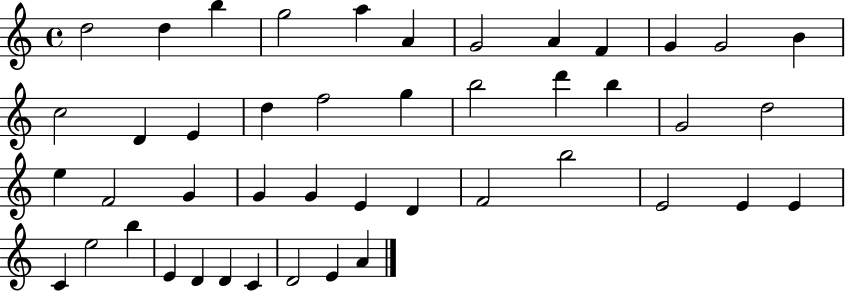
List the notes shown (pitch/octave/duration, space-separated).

D5/h D5/q B5/q G5/h A5/q A4/q G4/h A4/q F4/q G4/q G4/h B4/q C5/h D4/q E4/q D5/q F5/h G5/q B5/h D6/q B5/q G4/h D5/h E5/q F4/h G4/q G4/q G4/q E4/q D4/q F4/h B5/h E4/h E4/q E4/q C4/q E5/h B5/q E4/q D4/q D4/q C4/q D4/h E4/q A4/q